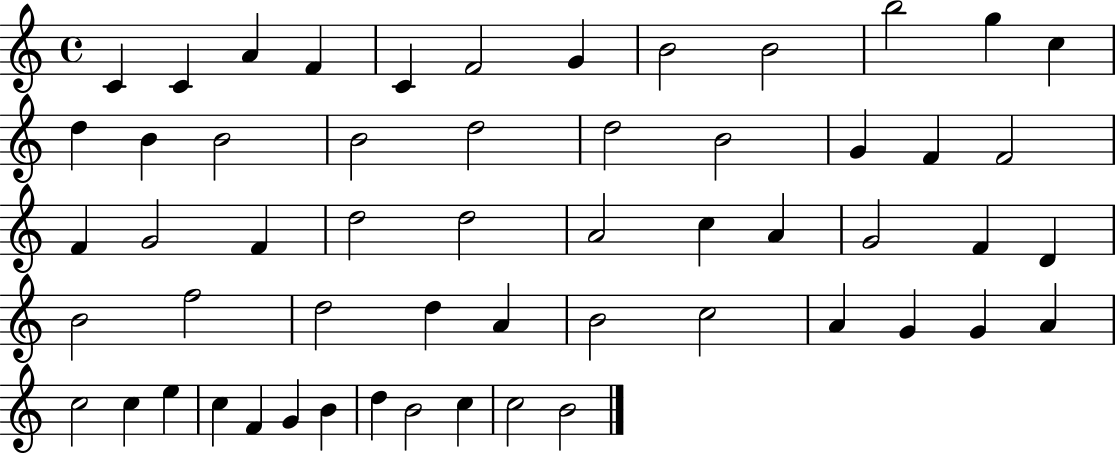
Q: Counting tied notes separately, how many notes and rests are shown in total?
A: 56